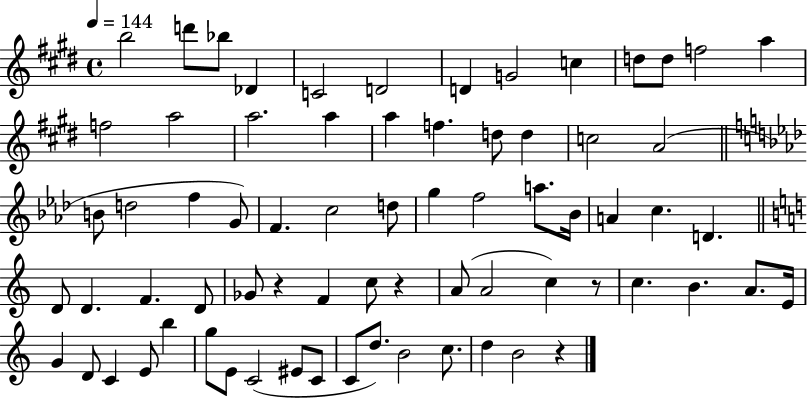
X:1
T:
M:C
L:1/8
Q:1/4=144
K:E
b4 =d' _b _D2 | =C4 =D4 | =D2 =G4 =c2 | =d =d =f4 a2 |
=f4 a4 | a6 a2 | a2 =f3 =d =d2 | =c4 (A4 ||
K:Ab
=B =d4 f2 G) | F3 c4 =d | g2 f4 =a3/2 B/2 | =A2 c3 =D3 ||
K:C
D D3 F3 D | _G z2 F2 c z2 | (A A4 c2) z | c3 B3 A3/2 E/2 |
G2 D C2 E b2 | g E (C4 ^E C | C d3/2) B4 c3/2 | d2 B4 z2 |]